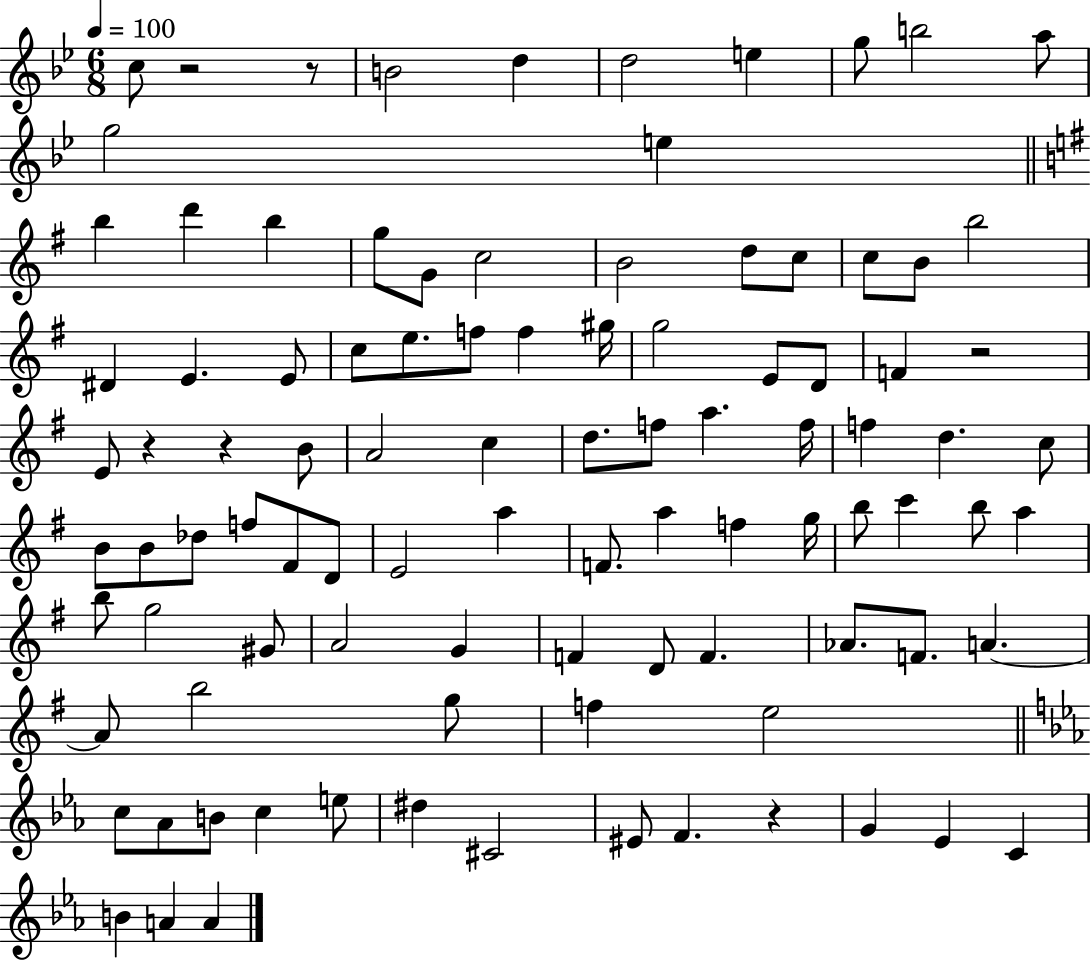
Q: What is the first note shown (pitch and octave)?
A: C5